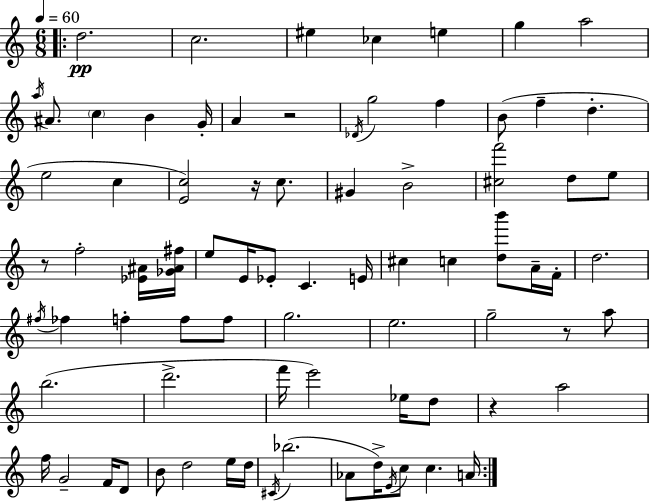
{
  \clef treble
  \numericTimeSignature
  \time 6/8
  \key c \major
  \tempo 4 = 60
  \repeat volta 2 { \bar ".|:" d''2.\pp | c''2. | eis''4 ces''4 e''4 | g''4 a''2 | \break \acciaccatura { a''16 } ais'8. \parenthesize c''4 b'4 g'16-. | a'4 r2 | \acciaccatura { des'16 } g''2 f''4 | b'8( f''4-- d''4.-. | \break e''2 c''4 | <e' c''>2) r16 c''8. | gis'4 b'2-> | <cis'' f'''>2 d''8 e''8 | \break r8 f''2-. <ees' ais'>16 <ges' ais' fis''>16 | e''8 e'16 ees'8-. c'4. e'16 | cis''4 c''4 <d'' b'''>8 a'16-- f'16-. | d''2. | \break \acciaccatura { fis''16 } fes''4 f''4-. f''8 f''8 | g''2. | e''2. | g''2-- r8 a''8 | \break b''2.( | d'''2.-> | f'''16 e'''2) ees''16 d''8 | r4 a''2 | \break f''16 g'2-- f'16 d'8 | b'8 d''2 e''16 d''16 | \acciaccatura { cis'16 } bes''2.( | aes'8 d''16->) \acciaccatura { e'16 } c''8 c''4. a'16 | \break }
}